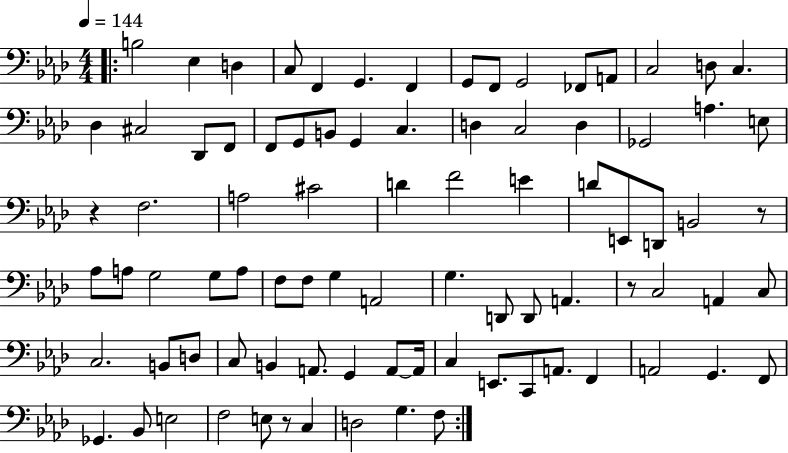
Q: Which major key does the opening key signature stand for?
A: Ab major